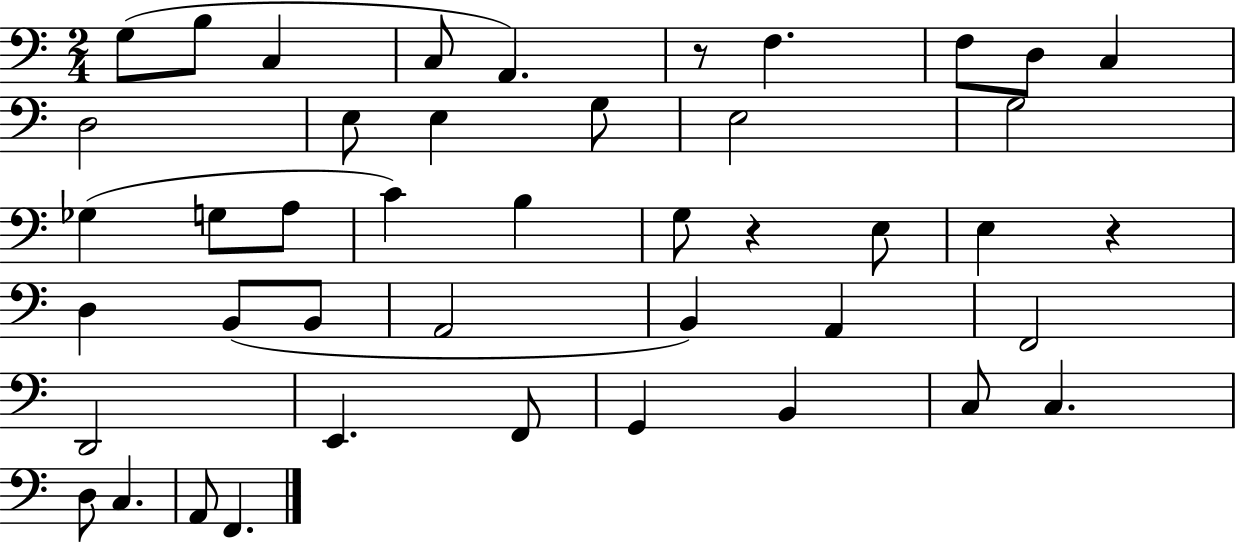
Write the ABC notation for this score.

X:1
T:
M:2/4
L:1/8
K:C clef=bass
(G, B, C,2 | C, A,,3) | z F,3 | F, D, C,2 |
D,4 | E, E,2 G, | E,4 | G,4 |
(_G,2 =G, A, | C2) B,2 | G, z2 E, | E,2 z2 |
D,2 (B,, B,, | A,,4 | B,,2) A,,2 | F,,4 |
D,,4 | E,,3 F,, | G,,2 B,,2 | C, C,3 |
D, C,3 | A,, F,,3 |]